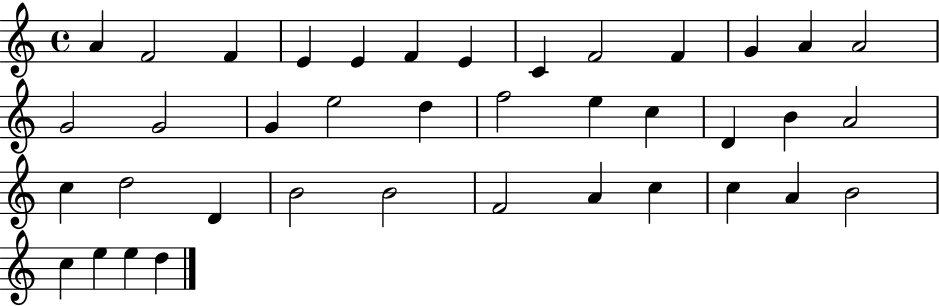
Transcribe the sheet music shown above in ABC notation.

X:1
T:
M:C
L:1/8
K:C
A2 F4 F2 | E2 E2 F2 E2 | C2 F4 F2 | G2 A2 A4 |
G4 G4 | G2 e4 d2 | f4 e2 c2 | D2 B2 A4 |
c2 d4 D2 | B4 B4 | F4 A2 c2 | c2 A2 B4 |
c2 e2 e2 d2 |]